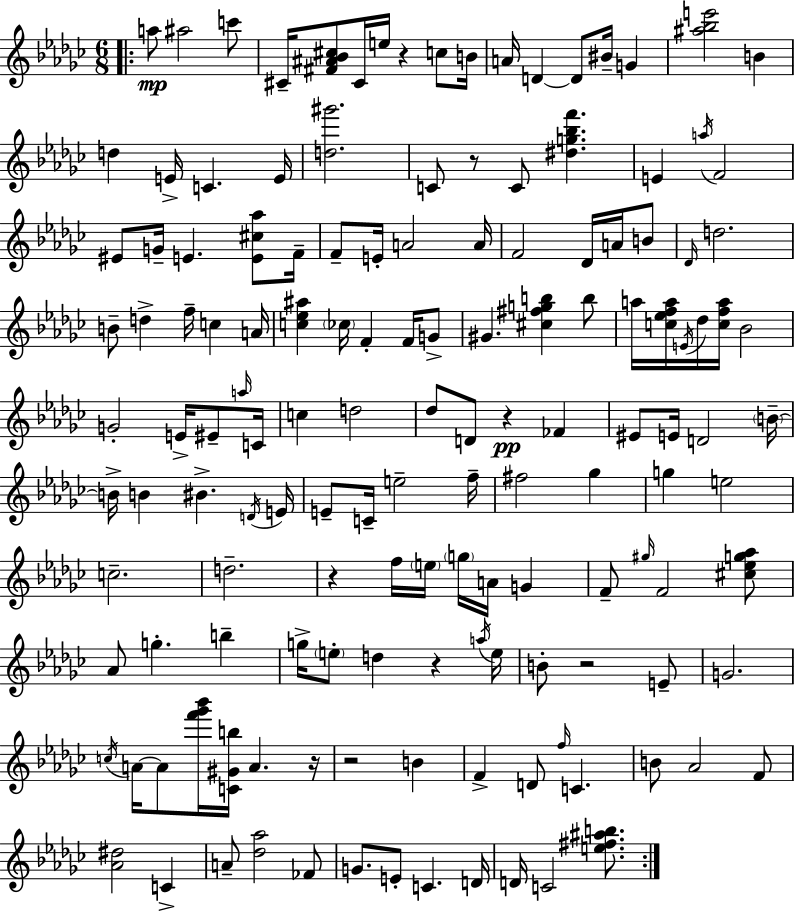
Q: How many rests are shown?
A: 8